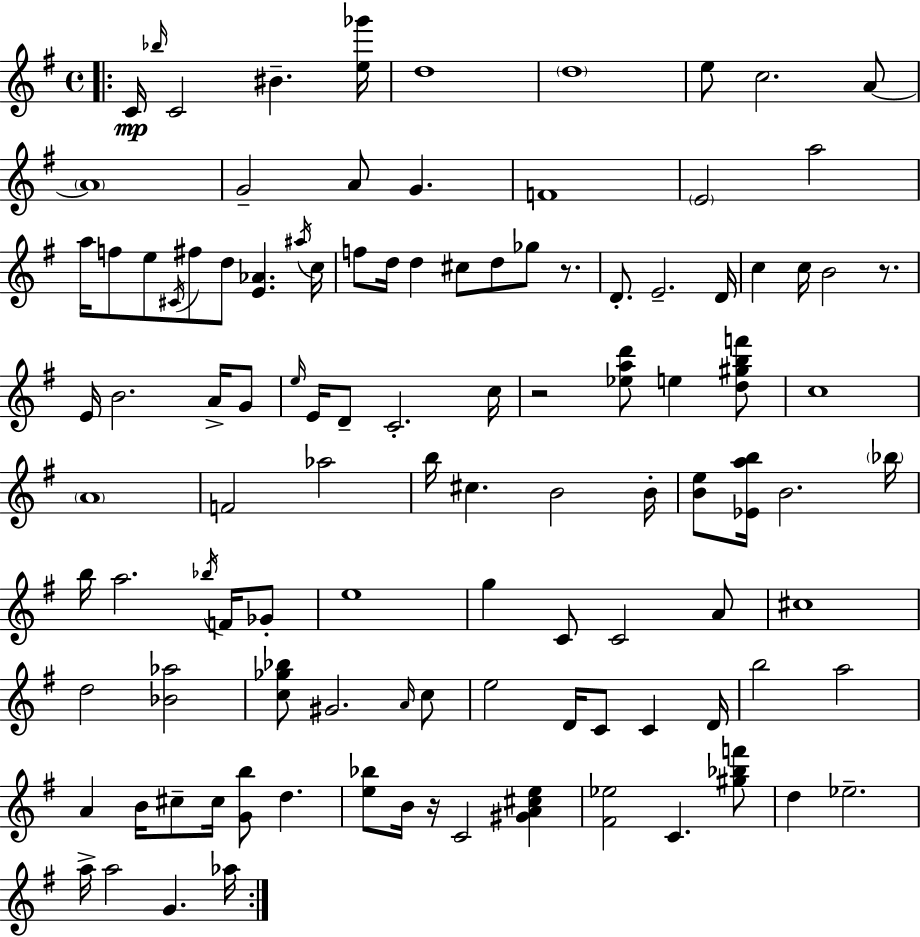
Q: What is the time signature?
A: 4/4